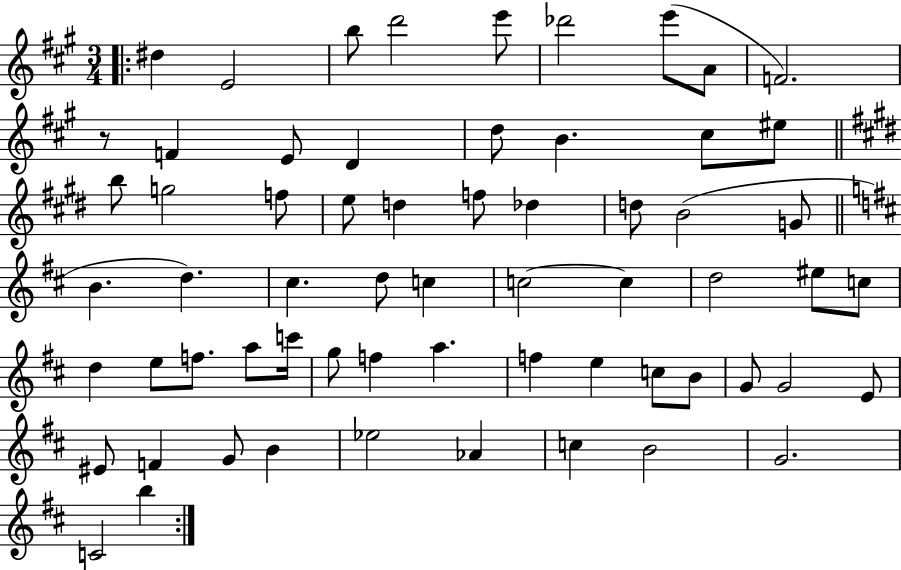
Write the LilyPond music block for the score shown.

{
  \clef treble
  \numericTimeSignature
  \time 3/4
  \key a \major
  \repeat volta 2 { \bar ".|:" dis''4 e'2 | b''8 d'''2 e'''8 | des'''2 e'''8( a'8 | f'2.) | \break r8 f'4 e'8 d'4 | d''8 b'4. cis''8 eis''8 | \bar "||" \break \key e \major b''8 g''2 f''8 | e''8 d''4 f''8 des''4 | d''8 b'2( g'8 | \bar "||" \break \key d \major b'4. d''4.) | cis''4. d''8 c''4 | c''2~ c''4 | d''2 eis''8 c''8 | \break d''4 e''8 f''8. a''8 c'''16 | g''8 f''4 a''4. | f''4 e''4 c''8 b'8 | g'8 g'2 e'8 | \break eis'8 f'4 g'8 b'4 | ees''2 aes'4 | c''4 b'2 | g'2. | \break c'2 b''4 | }
}